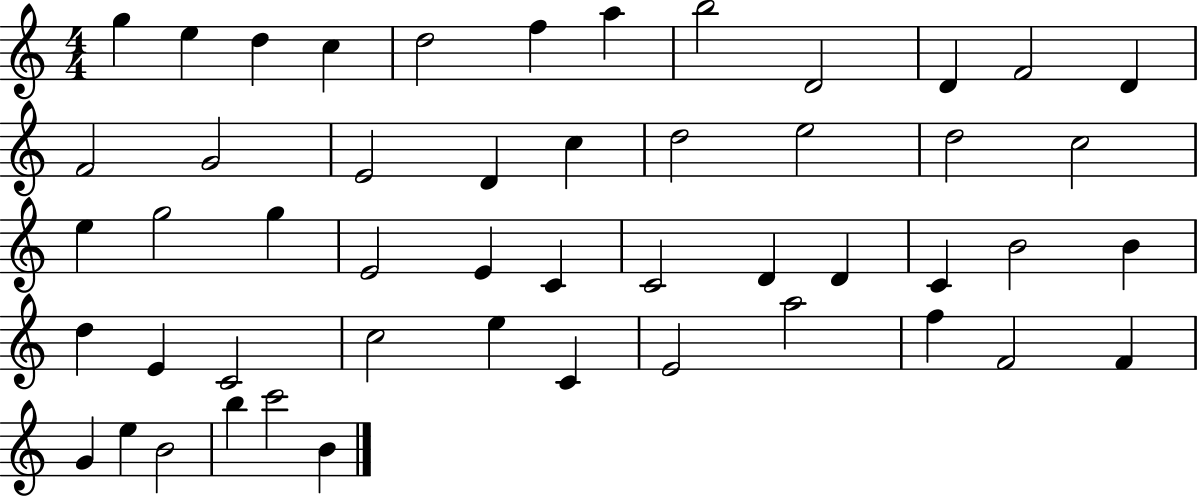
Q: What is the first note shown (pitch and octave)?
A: G5